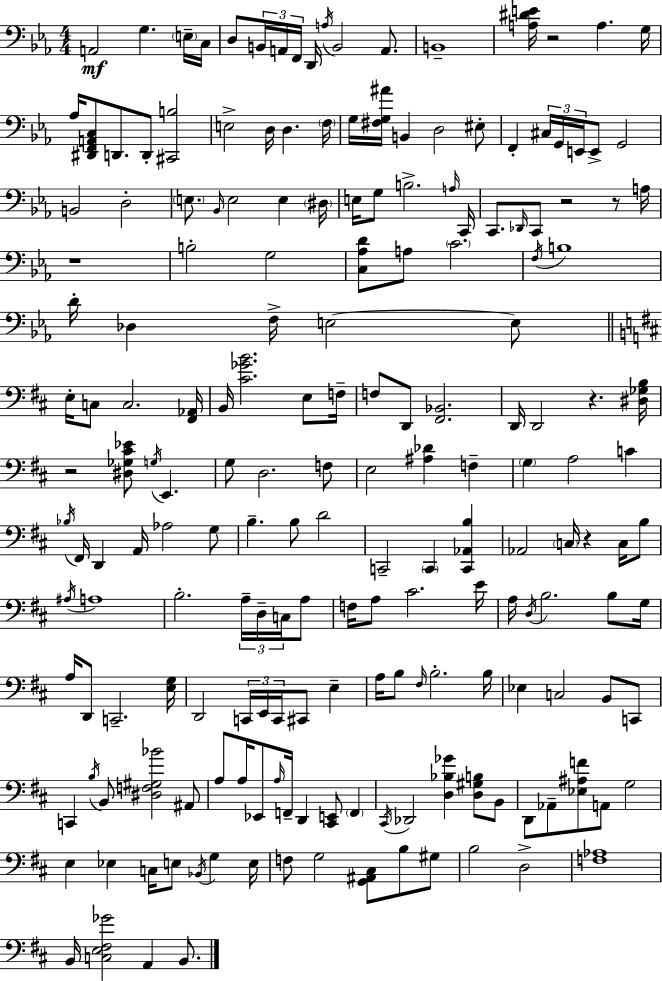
{
  \clef bass
  \numericTimeSignature
  \time 4/4
  \key ees \major
  a,2\mf g4. \parenthesize e16-- c16 | d8 \tuplet 3/2 { b,16 a,16 f,16 } d,16 \acciaccatura { a16 } b,2 a,8. | b,1-- | <a dis' e'>16 r2 a4. g16 | \break aes16 <dis, f, a, c>8 d,8. d,8-. <cis, b>2 | e2-> d16 d4. \parenthesize f16 | g16 <fis g ais'>16 b,4 d2 eis8-. | f,4-. \tuplet 3/2 { cis16 g,16 e,16 } e,8-> g,2 | \break b,2 d2-. | \parenthesize e8. \grace { bes,16 } e2 e4 \parenthesize dis16 | e16 g8 b2.-> \grace { a16 } c,16 | c,8. \grace { des,16 } c,8 r2 r8 a16 | \break r1 | b2-. g2 | <c aes d'>8 a8 \parenthesize c'2. | \acciaccatura { f16 } b1 | \break d'16-. des4 f16-> e2~ e8 | \bar "||" \break \key d \major e16-. c8 c2. <fis, aes,>16 | b,16 <cis' ges' b'>2. e8 f16-- | f8 d,8 <fis, bes,>2. | d,16 d,2 r4. <dis ges b>16 | \break r2 <dis ges cis' ees'>8 \acciaccatura { g16 } e,4. | g8 d2. f8 | e2 <ais des'>4 f4-- | \parenthesize g4 a2 c'4 | \break \acciaccatura { bes16 } fis,16 d,4 a,16 aes2 g8 | b4.-- b8 d'2 | c,2-- \parenthesize c,4 <c, aes, b>4 | aes,2 \parenthesize c16 r4 c16 b8 | \break \acciaccatura { ais16 } a1 | b2.-. \tuplet 3/2 { a16-- d16-- c16 } a8 | f16 a8 cis'2. e'16 | a16 \acciaccatura { d16 } b2. b8 g16 | \break a16 d,8 c,2.-- <e g>16 | d,2 \tuplet 3/2 { c,16 e,16 c,16 } cis,8 e4-- | a16 b8 \grace { fis16 } b2.-. b16 | ees4 c2 b,8 c,8 | \break c,4 \acciaccatura { b16 } b,8 <dis f gis bes'>2 ais,8 | a8 a16 ees,8 \grace { a16 } f,16-- d,4 <cis, e,>8 \parenthesize f,4 | \acciaccatura { cis,16 } des,2 <d bes ges'>4 <d gis b>8 b,8 | d,8 aes,8-- <ees ais f'>8 a,8 g2 | \break e4 ees4 c16 e8 \acciaccatura { bes,16 } g4 e16 | f8 g2 <g, ais, cis>8 b8 gis8 | b2 d2-> | <f aes>1 | \break b,16 <c e fis ges'>2 a,4 b,8. | \bar "|."
}